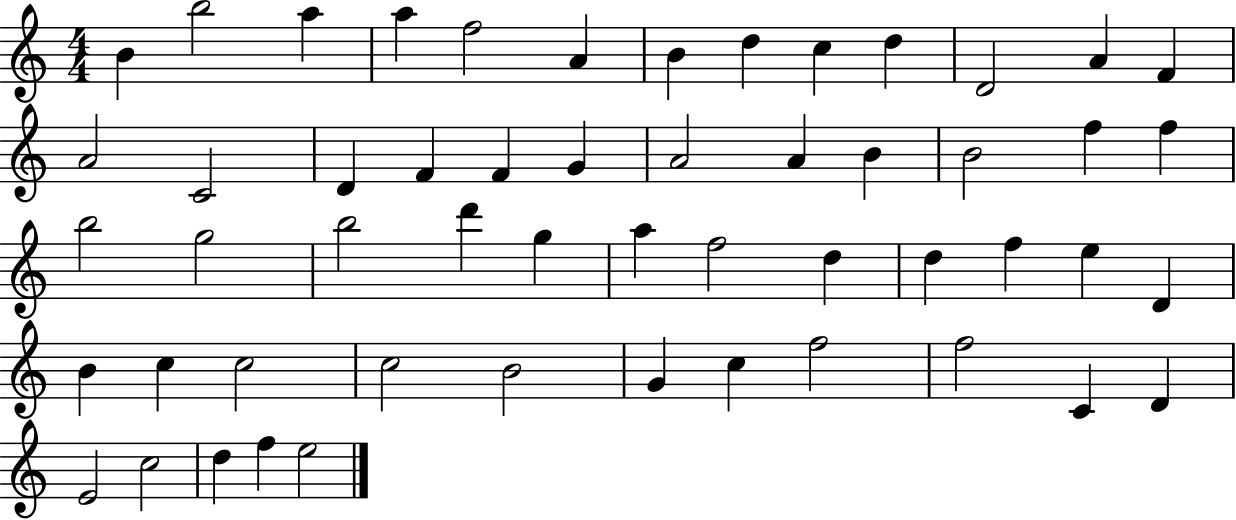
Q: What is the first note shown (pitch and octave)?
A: B4